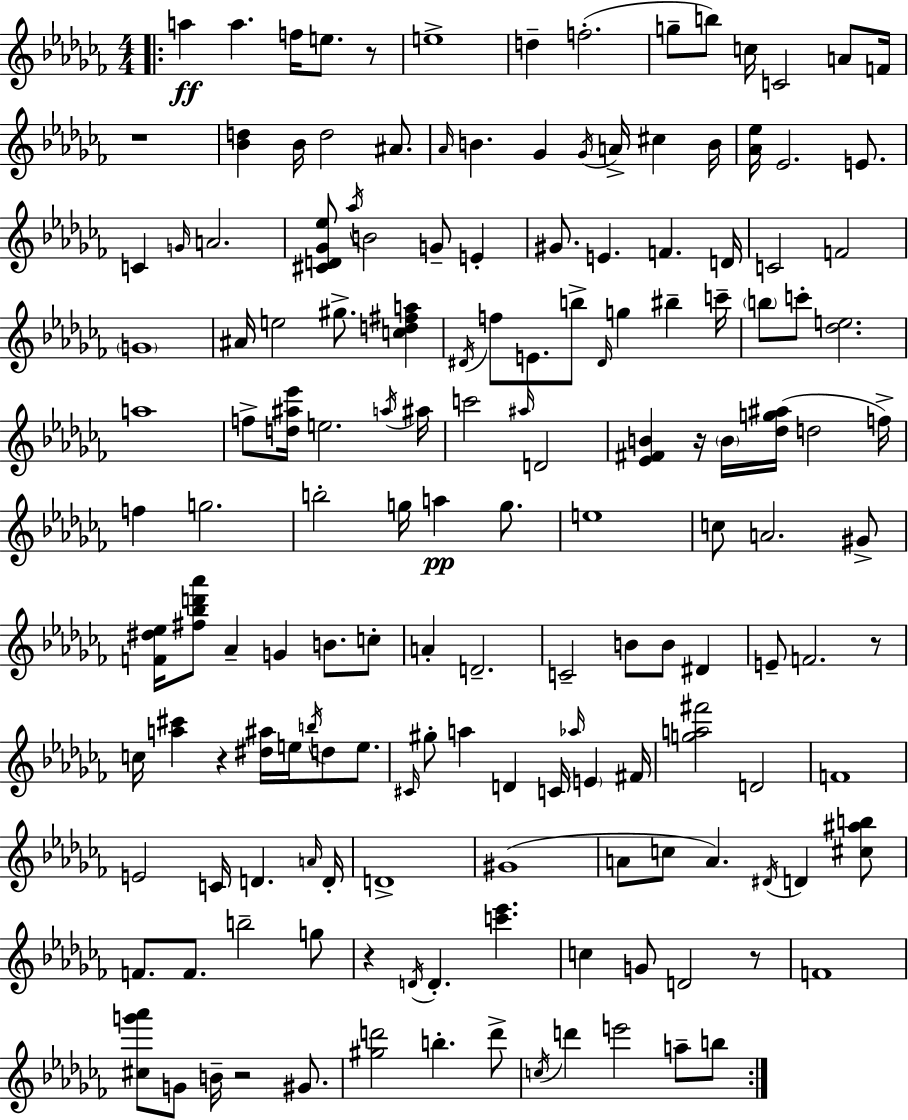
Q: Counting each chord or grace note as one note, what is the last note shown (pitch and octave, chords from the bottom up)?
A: B5